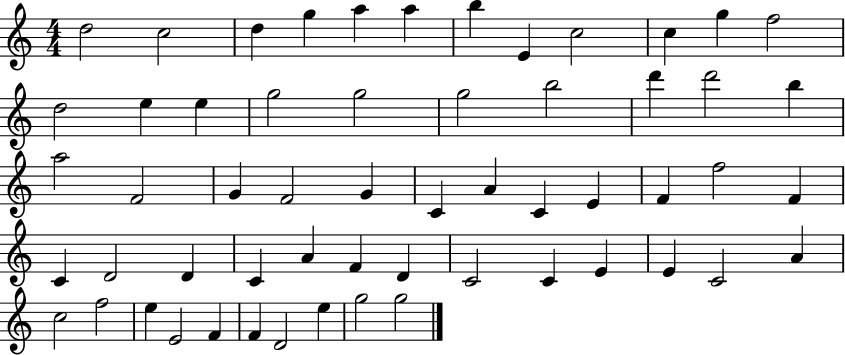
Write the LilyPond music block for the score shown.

{
  \clef treble
  \numericTimeSignature
  \time 4/4
  \key c \major
  d''2 c''2 | d''4 g''4 a''4 a''4 | b''4 e'4 c''2 | c''4 g''4 f''2 | \break d''2 e''4 e''4 | g''2 g''2 | g''2 b''2 | d'''4 d'''2 b''4 | \break a''2 f'2 | g'4 f'2 g'4 | c'4 a'4 c'4 e'4 | f'4 f''2 f'4 | \break c'4 d'2 d'4 | c'4 a'4 f'4 d'4 | c'2 c'4 e'4 | e'4 c'2 a'4 | \break c''2 f''2 | e''4 e'2 f'4 | f'4 d'2 e''4 | g''2 g''2 | \break \bar "|."
}